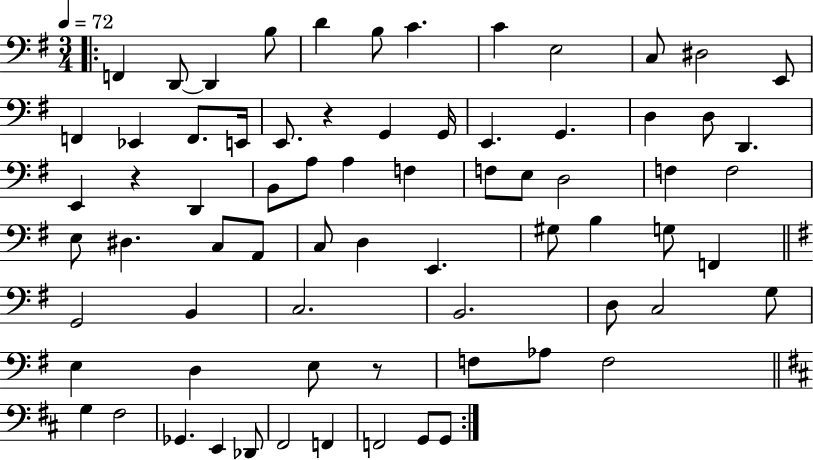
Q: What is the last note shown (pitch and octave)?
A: G2